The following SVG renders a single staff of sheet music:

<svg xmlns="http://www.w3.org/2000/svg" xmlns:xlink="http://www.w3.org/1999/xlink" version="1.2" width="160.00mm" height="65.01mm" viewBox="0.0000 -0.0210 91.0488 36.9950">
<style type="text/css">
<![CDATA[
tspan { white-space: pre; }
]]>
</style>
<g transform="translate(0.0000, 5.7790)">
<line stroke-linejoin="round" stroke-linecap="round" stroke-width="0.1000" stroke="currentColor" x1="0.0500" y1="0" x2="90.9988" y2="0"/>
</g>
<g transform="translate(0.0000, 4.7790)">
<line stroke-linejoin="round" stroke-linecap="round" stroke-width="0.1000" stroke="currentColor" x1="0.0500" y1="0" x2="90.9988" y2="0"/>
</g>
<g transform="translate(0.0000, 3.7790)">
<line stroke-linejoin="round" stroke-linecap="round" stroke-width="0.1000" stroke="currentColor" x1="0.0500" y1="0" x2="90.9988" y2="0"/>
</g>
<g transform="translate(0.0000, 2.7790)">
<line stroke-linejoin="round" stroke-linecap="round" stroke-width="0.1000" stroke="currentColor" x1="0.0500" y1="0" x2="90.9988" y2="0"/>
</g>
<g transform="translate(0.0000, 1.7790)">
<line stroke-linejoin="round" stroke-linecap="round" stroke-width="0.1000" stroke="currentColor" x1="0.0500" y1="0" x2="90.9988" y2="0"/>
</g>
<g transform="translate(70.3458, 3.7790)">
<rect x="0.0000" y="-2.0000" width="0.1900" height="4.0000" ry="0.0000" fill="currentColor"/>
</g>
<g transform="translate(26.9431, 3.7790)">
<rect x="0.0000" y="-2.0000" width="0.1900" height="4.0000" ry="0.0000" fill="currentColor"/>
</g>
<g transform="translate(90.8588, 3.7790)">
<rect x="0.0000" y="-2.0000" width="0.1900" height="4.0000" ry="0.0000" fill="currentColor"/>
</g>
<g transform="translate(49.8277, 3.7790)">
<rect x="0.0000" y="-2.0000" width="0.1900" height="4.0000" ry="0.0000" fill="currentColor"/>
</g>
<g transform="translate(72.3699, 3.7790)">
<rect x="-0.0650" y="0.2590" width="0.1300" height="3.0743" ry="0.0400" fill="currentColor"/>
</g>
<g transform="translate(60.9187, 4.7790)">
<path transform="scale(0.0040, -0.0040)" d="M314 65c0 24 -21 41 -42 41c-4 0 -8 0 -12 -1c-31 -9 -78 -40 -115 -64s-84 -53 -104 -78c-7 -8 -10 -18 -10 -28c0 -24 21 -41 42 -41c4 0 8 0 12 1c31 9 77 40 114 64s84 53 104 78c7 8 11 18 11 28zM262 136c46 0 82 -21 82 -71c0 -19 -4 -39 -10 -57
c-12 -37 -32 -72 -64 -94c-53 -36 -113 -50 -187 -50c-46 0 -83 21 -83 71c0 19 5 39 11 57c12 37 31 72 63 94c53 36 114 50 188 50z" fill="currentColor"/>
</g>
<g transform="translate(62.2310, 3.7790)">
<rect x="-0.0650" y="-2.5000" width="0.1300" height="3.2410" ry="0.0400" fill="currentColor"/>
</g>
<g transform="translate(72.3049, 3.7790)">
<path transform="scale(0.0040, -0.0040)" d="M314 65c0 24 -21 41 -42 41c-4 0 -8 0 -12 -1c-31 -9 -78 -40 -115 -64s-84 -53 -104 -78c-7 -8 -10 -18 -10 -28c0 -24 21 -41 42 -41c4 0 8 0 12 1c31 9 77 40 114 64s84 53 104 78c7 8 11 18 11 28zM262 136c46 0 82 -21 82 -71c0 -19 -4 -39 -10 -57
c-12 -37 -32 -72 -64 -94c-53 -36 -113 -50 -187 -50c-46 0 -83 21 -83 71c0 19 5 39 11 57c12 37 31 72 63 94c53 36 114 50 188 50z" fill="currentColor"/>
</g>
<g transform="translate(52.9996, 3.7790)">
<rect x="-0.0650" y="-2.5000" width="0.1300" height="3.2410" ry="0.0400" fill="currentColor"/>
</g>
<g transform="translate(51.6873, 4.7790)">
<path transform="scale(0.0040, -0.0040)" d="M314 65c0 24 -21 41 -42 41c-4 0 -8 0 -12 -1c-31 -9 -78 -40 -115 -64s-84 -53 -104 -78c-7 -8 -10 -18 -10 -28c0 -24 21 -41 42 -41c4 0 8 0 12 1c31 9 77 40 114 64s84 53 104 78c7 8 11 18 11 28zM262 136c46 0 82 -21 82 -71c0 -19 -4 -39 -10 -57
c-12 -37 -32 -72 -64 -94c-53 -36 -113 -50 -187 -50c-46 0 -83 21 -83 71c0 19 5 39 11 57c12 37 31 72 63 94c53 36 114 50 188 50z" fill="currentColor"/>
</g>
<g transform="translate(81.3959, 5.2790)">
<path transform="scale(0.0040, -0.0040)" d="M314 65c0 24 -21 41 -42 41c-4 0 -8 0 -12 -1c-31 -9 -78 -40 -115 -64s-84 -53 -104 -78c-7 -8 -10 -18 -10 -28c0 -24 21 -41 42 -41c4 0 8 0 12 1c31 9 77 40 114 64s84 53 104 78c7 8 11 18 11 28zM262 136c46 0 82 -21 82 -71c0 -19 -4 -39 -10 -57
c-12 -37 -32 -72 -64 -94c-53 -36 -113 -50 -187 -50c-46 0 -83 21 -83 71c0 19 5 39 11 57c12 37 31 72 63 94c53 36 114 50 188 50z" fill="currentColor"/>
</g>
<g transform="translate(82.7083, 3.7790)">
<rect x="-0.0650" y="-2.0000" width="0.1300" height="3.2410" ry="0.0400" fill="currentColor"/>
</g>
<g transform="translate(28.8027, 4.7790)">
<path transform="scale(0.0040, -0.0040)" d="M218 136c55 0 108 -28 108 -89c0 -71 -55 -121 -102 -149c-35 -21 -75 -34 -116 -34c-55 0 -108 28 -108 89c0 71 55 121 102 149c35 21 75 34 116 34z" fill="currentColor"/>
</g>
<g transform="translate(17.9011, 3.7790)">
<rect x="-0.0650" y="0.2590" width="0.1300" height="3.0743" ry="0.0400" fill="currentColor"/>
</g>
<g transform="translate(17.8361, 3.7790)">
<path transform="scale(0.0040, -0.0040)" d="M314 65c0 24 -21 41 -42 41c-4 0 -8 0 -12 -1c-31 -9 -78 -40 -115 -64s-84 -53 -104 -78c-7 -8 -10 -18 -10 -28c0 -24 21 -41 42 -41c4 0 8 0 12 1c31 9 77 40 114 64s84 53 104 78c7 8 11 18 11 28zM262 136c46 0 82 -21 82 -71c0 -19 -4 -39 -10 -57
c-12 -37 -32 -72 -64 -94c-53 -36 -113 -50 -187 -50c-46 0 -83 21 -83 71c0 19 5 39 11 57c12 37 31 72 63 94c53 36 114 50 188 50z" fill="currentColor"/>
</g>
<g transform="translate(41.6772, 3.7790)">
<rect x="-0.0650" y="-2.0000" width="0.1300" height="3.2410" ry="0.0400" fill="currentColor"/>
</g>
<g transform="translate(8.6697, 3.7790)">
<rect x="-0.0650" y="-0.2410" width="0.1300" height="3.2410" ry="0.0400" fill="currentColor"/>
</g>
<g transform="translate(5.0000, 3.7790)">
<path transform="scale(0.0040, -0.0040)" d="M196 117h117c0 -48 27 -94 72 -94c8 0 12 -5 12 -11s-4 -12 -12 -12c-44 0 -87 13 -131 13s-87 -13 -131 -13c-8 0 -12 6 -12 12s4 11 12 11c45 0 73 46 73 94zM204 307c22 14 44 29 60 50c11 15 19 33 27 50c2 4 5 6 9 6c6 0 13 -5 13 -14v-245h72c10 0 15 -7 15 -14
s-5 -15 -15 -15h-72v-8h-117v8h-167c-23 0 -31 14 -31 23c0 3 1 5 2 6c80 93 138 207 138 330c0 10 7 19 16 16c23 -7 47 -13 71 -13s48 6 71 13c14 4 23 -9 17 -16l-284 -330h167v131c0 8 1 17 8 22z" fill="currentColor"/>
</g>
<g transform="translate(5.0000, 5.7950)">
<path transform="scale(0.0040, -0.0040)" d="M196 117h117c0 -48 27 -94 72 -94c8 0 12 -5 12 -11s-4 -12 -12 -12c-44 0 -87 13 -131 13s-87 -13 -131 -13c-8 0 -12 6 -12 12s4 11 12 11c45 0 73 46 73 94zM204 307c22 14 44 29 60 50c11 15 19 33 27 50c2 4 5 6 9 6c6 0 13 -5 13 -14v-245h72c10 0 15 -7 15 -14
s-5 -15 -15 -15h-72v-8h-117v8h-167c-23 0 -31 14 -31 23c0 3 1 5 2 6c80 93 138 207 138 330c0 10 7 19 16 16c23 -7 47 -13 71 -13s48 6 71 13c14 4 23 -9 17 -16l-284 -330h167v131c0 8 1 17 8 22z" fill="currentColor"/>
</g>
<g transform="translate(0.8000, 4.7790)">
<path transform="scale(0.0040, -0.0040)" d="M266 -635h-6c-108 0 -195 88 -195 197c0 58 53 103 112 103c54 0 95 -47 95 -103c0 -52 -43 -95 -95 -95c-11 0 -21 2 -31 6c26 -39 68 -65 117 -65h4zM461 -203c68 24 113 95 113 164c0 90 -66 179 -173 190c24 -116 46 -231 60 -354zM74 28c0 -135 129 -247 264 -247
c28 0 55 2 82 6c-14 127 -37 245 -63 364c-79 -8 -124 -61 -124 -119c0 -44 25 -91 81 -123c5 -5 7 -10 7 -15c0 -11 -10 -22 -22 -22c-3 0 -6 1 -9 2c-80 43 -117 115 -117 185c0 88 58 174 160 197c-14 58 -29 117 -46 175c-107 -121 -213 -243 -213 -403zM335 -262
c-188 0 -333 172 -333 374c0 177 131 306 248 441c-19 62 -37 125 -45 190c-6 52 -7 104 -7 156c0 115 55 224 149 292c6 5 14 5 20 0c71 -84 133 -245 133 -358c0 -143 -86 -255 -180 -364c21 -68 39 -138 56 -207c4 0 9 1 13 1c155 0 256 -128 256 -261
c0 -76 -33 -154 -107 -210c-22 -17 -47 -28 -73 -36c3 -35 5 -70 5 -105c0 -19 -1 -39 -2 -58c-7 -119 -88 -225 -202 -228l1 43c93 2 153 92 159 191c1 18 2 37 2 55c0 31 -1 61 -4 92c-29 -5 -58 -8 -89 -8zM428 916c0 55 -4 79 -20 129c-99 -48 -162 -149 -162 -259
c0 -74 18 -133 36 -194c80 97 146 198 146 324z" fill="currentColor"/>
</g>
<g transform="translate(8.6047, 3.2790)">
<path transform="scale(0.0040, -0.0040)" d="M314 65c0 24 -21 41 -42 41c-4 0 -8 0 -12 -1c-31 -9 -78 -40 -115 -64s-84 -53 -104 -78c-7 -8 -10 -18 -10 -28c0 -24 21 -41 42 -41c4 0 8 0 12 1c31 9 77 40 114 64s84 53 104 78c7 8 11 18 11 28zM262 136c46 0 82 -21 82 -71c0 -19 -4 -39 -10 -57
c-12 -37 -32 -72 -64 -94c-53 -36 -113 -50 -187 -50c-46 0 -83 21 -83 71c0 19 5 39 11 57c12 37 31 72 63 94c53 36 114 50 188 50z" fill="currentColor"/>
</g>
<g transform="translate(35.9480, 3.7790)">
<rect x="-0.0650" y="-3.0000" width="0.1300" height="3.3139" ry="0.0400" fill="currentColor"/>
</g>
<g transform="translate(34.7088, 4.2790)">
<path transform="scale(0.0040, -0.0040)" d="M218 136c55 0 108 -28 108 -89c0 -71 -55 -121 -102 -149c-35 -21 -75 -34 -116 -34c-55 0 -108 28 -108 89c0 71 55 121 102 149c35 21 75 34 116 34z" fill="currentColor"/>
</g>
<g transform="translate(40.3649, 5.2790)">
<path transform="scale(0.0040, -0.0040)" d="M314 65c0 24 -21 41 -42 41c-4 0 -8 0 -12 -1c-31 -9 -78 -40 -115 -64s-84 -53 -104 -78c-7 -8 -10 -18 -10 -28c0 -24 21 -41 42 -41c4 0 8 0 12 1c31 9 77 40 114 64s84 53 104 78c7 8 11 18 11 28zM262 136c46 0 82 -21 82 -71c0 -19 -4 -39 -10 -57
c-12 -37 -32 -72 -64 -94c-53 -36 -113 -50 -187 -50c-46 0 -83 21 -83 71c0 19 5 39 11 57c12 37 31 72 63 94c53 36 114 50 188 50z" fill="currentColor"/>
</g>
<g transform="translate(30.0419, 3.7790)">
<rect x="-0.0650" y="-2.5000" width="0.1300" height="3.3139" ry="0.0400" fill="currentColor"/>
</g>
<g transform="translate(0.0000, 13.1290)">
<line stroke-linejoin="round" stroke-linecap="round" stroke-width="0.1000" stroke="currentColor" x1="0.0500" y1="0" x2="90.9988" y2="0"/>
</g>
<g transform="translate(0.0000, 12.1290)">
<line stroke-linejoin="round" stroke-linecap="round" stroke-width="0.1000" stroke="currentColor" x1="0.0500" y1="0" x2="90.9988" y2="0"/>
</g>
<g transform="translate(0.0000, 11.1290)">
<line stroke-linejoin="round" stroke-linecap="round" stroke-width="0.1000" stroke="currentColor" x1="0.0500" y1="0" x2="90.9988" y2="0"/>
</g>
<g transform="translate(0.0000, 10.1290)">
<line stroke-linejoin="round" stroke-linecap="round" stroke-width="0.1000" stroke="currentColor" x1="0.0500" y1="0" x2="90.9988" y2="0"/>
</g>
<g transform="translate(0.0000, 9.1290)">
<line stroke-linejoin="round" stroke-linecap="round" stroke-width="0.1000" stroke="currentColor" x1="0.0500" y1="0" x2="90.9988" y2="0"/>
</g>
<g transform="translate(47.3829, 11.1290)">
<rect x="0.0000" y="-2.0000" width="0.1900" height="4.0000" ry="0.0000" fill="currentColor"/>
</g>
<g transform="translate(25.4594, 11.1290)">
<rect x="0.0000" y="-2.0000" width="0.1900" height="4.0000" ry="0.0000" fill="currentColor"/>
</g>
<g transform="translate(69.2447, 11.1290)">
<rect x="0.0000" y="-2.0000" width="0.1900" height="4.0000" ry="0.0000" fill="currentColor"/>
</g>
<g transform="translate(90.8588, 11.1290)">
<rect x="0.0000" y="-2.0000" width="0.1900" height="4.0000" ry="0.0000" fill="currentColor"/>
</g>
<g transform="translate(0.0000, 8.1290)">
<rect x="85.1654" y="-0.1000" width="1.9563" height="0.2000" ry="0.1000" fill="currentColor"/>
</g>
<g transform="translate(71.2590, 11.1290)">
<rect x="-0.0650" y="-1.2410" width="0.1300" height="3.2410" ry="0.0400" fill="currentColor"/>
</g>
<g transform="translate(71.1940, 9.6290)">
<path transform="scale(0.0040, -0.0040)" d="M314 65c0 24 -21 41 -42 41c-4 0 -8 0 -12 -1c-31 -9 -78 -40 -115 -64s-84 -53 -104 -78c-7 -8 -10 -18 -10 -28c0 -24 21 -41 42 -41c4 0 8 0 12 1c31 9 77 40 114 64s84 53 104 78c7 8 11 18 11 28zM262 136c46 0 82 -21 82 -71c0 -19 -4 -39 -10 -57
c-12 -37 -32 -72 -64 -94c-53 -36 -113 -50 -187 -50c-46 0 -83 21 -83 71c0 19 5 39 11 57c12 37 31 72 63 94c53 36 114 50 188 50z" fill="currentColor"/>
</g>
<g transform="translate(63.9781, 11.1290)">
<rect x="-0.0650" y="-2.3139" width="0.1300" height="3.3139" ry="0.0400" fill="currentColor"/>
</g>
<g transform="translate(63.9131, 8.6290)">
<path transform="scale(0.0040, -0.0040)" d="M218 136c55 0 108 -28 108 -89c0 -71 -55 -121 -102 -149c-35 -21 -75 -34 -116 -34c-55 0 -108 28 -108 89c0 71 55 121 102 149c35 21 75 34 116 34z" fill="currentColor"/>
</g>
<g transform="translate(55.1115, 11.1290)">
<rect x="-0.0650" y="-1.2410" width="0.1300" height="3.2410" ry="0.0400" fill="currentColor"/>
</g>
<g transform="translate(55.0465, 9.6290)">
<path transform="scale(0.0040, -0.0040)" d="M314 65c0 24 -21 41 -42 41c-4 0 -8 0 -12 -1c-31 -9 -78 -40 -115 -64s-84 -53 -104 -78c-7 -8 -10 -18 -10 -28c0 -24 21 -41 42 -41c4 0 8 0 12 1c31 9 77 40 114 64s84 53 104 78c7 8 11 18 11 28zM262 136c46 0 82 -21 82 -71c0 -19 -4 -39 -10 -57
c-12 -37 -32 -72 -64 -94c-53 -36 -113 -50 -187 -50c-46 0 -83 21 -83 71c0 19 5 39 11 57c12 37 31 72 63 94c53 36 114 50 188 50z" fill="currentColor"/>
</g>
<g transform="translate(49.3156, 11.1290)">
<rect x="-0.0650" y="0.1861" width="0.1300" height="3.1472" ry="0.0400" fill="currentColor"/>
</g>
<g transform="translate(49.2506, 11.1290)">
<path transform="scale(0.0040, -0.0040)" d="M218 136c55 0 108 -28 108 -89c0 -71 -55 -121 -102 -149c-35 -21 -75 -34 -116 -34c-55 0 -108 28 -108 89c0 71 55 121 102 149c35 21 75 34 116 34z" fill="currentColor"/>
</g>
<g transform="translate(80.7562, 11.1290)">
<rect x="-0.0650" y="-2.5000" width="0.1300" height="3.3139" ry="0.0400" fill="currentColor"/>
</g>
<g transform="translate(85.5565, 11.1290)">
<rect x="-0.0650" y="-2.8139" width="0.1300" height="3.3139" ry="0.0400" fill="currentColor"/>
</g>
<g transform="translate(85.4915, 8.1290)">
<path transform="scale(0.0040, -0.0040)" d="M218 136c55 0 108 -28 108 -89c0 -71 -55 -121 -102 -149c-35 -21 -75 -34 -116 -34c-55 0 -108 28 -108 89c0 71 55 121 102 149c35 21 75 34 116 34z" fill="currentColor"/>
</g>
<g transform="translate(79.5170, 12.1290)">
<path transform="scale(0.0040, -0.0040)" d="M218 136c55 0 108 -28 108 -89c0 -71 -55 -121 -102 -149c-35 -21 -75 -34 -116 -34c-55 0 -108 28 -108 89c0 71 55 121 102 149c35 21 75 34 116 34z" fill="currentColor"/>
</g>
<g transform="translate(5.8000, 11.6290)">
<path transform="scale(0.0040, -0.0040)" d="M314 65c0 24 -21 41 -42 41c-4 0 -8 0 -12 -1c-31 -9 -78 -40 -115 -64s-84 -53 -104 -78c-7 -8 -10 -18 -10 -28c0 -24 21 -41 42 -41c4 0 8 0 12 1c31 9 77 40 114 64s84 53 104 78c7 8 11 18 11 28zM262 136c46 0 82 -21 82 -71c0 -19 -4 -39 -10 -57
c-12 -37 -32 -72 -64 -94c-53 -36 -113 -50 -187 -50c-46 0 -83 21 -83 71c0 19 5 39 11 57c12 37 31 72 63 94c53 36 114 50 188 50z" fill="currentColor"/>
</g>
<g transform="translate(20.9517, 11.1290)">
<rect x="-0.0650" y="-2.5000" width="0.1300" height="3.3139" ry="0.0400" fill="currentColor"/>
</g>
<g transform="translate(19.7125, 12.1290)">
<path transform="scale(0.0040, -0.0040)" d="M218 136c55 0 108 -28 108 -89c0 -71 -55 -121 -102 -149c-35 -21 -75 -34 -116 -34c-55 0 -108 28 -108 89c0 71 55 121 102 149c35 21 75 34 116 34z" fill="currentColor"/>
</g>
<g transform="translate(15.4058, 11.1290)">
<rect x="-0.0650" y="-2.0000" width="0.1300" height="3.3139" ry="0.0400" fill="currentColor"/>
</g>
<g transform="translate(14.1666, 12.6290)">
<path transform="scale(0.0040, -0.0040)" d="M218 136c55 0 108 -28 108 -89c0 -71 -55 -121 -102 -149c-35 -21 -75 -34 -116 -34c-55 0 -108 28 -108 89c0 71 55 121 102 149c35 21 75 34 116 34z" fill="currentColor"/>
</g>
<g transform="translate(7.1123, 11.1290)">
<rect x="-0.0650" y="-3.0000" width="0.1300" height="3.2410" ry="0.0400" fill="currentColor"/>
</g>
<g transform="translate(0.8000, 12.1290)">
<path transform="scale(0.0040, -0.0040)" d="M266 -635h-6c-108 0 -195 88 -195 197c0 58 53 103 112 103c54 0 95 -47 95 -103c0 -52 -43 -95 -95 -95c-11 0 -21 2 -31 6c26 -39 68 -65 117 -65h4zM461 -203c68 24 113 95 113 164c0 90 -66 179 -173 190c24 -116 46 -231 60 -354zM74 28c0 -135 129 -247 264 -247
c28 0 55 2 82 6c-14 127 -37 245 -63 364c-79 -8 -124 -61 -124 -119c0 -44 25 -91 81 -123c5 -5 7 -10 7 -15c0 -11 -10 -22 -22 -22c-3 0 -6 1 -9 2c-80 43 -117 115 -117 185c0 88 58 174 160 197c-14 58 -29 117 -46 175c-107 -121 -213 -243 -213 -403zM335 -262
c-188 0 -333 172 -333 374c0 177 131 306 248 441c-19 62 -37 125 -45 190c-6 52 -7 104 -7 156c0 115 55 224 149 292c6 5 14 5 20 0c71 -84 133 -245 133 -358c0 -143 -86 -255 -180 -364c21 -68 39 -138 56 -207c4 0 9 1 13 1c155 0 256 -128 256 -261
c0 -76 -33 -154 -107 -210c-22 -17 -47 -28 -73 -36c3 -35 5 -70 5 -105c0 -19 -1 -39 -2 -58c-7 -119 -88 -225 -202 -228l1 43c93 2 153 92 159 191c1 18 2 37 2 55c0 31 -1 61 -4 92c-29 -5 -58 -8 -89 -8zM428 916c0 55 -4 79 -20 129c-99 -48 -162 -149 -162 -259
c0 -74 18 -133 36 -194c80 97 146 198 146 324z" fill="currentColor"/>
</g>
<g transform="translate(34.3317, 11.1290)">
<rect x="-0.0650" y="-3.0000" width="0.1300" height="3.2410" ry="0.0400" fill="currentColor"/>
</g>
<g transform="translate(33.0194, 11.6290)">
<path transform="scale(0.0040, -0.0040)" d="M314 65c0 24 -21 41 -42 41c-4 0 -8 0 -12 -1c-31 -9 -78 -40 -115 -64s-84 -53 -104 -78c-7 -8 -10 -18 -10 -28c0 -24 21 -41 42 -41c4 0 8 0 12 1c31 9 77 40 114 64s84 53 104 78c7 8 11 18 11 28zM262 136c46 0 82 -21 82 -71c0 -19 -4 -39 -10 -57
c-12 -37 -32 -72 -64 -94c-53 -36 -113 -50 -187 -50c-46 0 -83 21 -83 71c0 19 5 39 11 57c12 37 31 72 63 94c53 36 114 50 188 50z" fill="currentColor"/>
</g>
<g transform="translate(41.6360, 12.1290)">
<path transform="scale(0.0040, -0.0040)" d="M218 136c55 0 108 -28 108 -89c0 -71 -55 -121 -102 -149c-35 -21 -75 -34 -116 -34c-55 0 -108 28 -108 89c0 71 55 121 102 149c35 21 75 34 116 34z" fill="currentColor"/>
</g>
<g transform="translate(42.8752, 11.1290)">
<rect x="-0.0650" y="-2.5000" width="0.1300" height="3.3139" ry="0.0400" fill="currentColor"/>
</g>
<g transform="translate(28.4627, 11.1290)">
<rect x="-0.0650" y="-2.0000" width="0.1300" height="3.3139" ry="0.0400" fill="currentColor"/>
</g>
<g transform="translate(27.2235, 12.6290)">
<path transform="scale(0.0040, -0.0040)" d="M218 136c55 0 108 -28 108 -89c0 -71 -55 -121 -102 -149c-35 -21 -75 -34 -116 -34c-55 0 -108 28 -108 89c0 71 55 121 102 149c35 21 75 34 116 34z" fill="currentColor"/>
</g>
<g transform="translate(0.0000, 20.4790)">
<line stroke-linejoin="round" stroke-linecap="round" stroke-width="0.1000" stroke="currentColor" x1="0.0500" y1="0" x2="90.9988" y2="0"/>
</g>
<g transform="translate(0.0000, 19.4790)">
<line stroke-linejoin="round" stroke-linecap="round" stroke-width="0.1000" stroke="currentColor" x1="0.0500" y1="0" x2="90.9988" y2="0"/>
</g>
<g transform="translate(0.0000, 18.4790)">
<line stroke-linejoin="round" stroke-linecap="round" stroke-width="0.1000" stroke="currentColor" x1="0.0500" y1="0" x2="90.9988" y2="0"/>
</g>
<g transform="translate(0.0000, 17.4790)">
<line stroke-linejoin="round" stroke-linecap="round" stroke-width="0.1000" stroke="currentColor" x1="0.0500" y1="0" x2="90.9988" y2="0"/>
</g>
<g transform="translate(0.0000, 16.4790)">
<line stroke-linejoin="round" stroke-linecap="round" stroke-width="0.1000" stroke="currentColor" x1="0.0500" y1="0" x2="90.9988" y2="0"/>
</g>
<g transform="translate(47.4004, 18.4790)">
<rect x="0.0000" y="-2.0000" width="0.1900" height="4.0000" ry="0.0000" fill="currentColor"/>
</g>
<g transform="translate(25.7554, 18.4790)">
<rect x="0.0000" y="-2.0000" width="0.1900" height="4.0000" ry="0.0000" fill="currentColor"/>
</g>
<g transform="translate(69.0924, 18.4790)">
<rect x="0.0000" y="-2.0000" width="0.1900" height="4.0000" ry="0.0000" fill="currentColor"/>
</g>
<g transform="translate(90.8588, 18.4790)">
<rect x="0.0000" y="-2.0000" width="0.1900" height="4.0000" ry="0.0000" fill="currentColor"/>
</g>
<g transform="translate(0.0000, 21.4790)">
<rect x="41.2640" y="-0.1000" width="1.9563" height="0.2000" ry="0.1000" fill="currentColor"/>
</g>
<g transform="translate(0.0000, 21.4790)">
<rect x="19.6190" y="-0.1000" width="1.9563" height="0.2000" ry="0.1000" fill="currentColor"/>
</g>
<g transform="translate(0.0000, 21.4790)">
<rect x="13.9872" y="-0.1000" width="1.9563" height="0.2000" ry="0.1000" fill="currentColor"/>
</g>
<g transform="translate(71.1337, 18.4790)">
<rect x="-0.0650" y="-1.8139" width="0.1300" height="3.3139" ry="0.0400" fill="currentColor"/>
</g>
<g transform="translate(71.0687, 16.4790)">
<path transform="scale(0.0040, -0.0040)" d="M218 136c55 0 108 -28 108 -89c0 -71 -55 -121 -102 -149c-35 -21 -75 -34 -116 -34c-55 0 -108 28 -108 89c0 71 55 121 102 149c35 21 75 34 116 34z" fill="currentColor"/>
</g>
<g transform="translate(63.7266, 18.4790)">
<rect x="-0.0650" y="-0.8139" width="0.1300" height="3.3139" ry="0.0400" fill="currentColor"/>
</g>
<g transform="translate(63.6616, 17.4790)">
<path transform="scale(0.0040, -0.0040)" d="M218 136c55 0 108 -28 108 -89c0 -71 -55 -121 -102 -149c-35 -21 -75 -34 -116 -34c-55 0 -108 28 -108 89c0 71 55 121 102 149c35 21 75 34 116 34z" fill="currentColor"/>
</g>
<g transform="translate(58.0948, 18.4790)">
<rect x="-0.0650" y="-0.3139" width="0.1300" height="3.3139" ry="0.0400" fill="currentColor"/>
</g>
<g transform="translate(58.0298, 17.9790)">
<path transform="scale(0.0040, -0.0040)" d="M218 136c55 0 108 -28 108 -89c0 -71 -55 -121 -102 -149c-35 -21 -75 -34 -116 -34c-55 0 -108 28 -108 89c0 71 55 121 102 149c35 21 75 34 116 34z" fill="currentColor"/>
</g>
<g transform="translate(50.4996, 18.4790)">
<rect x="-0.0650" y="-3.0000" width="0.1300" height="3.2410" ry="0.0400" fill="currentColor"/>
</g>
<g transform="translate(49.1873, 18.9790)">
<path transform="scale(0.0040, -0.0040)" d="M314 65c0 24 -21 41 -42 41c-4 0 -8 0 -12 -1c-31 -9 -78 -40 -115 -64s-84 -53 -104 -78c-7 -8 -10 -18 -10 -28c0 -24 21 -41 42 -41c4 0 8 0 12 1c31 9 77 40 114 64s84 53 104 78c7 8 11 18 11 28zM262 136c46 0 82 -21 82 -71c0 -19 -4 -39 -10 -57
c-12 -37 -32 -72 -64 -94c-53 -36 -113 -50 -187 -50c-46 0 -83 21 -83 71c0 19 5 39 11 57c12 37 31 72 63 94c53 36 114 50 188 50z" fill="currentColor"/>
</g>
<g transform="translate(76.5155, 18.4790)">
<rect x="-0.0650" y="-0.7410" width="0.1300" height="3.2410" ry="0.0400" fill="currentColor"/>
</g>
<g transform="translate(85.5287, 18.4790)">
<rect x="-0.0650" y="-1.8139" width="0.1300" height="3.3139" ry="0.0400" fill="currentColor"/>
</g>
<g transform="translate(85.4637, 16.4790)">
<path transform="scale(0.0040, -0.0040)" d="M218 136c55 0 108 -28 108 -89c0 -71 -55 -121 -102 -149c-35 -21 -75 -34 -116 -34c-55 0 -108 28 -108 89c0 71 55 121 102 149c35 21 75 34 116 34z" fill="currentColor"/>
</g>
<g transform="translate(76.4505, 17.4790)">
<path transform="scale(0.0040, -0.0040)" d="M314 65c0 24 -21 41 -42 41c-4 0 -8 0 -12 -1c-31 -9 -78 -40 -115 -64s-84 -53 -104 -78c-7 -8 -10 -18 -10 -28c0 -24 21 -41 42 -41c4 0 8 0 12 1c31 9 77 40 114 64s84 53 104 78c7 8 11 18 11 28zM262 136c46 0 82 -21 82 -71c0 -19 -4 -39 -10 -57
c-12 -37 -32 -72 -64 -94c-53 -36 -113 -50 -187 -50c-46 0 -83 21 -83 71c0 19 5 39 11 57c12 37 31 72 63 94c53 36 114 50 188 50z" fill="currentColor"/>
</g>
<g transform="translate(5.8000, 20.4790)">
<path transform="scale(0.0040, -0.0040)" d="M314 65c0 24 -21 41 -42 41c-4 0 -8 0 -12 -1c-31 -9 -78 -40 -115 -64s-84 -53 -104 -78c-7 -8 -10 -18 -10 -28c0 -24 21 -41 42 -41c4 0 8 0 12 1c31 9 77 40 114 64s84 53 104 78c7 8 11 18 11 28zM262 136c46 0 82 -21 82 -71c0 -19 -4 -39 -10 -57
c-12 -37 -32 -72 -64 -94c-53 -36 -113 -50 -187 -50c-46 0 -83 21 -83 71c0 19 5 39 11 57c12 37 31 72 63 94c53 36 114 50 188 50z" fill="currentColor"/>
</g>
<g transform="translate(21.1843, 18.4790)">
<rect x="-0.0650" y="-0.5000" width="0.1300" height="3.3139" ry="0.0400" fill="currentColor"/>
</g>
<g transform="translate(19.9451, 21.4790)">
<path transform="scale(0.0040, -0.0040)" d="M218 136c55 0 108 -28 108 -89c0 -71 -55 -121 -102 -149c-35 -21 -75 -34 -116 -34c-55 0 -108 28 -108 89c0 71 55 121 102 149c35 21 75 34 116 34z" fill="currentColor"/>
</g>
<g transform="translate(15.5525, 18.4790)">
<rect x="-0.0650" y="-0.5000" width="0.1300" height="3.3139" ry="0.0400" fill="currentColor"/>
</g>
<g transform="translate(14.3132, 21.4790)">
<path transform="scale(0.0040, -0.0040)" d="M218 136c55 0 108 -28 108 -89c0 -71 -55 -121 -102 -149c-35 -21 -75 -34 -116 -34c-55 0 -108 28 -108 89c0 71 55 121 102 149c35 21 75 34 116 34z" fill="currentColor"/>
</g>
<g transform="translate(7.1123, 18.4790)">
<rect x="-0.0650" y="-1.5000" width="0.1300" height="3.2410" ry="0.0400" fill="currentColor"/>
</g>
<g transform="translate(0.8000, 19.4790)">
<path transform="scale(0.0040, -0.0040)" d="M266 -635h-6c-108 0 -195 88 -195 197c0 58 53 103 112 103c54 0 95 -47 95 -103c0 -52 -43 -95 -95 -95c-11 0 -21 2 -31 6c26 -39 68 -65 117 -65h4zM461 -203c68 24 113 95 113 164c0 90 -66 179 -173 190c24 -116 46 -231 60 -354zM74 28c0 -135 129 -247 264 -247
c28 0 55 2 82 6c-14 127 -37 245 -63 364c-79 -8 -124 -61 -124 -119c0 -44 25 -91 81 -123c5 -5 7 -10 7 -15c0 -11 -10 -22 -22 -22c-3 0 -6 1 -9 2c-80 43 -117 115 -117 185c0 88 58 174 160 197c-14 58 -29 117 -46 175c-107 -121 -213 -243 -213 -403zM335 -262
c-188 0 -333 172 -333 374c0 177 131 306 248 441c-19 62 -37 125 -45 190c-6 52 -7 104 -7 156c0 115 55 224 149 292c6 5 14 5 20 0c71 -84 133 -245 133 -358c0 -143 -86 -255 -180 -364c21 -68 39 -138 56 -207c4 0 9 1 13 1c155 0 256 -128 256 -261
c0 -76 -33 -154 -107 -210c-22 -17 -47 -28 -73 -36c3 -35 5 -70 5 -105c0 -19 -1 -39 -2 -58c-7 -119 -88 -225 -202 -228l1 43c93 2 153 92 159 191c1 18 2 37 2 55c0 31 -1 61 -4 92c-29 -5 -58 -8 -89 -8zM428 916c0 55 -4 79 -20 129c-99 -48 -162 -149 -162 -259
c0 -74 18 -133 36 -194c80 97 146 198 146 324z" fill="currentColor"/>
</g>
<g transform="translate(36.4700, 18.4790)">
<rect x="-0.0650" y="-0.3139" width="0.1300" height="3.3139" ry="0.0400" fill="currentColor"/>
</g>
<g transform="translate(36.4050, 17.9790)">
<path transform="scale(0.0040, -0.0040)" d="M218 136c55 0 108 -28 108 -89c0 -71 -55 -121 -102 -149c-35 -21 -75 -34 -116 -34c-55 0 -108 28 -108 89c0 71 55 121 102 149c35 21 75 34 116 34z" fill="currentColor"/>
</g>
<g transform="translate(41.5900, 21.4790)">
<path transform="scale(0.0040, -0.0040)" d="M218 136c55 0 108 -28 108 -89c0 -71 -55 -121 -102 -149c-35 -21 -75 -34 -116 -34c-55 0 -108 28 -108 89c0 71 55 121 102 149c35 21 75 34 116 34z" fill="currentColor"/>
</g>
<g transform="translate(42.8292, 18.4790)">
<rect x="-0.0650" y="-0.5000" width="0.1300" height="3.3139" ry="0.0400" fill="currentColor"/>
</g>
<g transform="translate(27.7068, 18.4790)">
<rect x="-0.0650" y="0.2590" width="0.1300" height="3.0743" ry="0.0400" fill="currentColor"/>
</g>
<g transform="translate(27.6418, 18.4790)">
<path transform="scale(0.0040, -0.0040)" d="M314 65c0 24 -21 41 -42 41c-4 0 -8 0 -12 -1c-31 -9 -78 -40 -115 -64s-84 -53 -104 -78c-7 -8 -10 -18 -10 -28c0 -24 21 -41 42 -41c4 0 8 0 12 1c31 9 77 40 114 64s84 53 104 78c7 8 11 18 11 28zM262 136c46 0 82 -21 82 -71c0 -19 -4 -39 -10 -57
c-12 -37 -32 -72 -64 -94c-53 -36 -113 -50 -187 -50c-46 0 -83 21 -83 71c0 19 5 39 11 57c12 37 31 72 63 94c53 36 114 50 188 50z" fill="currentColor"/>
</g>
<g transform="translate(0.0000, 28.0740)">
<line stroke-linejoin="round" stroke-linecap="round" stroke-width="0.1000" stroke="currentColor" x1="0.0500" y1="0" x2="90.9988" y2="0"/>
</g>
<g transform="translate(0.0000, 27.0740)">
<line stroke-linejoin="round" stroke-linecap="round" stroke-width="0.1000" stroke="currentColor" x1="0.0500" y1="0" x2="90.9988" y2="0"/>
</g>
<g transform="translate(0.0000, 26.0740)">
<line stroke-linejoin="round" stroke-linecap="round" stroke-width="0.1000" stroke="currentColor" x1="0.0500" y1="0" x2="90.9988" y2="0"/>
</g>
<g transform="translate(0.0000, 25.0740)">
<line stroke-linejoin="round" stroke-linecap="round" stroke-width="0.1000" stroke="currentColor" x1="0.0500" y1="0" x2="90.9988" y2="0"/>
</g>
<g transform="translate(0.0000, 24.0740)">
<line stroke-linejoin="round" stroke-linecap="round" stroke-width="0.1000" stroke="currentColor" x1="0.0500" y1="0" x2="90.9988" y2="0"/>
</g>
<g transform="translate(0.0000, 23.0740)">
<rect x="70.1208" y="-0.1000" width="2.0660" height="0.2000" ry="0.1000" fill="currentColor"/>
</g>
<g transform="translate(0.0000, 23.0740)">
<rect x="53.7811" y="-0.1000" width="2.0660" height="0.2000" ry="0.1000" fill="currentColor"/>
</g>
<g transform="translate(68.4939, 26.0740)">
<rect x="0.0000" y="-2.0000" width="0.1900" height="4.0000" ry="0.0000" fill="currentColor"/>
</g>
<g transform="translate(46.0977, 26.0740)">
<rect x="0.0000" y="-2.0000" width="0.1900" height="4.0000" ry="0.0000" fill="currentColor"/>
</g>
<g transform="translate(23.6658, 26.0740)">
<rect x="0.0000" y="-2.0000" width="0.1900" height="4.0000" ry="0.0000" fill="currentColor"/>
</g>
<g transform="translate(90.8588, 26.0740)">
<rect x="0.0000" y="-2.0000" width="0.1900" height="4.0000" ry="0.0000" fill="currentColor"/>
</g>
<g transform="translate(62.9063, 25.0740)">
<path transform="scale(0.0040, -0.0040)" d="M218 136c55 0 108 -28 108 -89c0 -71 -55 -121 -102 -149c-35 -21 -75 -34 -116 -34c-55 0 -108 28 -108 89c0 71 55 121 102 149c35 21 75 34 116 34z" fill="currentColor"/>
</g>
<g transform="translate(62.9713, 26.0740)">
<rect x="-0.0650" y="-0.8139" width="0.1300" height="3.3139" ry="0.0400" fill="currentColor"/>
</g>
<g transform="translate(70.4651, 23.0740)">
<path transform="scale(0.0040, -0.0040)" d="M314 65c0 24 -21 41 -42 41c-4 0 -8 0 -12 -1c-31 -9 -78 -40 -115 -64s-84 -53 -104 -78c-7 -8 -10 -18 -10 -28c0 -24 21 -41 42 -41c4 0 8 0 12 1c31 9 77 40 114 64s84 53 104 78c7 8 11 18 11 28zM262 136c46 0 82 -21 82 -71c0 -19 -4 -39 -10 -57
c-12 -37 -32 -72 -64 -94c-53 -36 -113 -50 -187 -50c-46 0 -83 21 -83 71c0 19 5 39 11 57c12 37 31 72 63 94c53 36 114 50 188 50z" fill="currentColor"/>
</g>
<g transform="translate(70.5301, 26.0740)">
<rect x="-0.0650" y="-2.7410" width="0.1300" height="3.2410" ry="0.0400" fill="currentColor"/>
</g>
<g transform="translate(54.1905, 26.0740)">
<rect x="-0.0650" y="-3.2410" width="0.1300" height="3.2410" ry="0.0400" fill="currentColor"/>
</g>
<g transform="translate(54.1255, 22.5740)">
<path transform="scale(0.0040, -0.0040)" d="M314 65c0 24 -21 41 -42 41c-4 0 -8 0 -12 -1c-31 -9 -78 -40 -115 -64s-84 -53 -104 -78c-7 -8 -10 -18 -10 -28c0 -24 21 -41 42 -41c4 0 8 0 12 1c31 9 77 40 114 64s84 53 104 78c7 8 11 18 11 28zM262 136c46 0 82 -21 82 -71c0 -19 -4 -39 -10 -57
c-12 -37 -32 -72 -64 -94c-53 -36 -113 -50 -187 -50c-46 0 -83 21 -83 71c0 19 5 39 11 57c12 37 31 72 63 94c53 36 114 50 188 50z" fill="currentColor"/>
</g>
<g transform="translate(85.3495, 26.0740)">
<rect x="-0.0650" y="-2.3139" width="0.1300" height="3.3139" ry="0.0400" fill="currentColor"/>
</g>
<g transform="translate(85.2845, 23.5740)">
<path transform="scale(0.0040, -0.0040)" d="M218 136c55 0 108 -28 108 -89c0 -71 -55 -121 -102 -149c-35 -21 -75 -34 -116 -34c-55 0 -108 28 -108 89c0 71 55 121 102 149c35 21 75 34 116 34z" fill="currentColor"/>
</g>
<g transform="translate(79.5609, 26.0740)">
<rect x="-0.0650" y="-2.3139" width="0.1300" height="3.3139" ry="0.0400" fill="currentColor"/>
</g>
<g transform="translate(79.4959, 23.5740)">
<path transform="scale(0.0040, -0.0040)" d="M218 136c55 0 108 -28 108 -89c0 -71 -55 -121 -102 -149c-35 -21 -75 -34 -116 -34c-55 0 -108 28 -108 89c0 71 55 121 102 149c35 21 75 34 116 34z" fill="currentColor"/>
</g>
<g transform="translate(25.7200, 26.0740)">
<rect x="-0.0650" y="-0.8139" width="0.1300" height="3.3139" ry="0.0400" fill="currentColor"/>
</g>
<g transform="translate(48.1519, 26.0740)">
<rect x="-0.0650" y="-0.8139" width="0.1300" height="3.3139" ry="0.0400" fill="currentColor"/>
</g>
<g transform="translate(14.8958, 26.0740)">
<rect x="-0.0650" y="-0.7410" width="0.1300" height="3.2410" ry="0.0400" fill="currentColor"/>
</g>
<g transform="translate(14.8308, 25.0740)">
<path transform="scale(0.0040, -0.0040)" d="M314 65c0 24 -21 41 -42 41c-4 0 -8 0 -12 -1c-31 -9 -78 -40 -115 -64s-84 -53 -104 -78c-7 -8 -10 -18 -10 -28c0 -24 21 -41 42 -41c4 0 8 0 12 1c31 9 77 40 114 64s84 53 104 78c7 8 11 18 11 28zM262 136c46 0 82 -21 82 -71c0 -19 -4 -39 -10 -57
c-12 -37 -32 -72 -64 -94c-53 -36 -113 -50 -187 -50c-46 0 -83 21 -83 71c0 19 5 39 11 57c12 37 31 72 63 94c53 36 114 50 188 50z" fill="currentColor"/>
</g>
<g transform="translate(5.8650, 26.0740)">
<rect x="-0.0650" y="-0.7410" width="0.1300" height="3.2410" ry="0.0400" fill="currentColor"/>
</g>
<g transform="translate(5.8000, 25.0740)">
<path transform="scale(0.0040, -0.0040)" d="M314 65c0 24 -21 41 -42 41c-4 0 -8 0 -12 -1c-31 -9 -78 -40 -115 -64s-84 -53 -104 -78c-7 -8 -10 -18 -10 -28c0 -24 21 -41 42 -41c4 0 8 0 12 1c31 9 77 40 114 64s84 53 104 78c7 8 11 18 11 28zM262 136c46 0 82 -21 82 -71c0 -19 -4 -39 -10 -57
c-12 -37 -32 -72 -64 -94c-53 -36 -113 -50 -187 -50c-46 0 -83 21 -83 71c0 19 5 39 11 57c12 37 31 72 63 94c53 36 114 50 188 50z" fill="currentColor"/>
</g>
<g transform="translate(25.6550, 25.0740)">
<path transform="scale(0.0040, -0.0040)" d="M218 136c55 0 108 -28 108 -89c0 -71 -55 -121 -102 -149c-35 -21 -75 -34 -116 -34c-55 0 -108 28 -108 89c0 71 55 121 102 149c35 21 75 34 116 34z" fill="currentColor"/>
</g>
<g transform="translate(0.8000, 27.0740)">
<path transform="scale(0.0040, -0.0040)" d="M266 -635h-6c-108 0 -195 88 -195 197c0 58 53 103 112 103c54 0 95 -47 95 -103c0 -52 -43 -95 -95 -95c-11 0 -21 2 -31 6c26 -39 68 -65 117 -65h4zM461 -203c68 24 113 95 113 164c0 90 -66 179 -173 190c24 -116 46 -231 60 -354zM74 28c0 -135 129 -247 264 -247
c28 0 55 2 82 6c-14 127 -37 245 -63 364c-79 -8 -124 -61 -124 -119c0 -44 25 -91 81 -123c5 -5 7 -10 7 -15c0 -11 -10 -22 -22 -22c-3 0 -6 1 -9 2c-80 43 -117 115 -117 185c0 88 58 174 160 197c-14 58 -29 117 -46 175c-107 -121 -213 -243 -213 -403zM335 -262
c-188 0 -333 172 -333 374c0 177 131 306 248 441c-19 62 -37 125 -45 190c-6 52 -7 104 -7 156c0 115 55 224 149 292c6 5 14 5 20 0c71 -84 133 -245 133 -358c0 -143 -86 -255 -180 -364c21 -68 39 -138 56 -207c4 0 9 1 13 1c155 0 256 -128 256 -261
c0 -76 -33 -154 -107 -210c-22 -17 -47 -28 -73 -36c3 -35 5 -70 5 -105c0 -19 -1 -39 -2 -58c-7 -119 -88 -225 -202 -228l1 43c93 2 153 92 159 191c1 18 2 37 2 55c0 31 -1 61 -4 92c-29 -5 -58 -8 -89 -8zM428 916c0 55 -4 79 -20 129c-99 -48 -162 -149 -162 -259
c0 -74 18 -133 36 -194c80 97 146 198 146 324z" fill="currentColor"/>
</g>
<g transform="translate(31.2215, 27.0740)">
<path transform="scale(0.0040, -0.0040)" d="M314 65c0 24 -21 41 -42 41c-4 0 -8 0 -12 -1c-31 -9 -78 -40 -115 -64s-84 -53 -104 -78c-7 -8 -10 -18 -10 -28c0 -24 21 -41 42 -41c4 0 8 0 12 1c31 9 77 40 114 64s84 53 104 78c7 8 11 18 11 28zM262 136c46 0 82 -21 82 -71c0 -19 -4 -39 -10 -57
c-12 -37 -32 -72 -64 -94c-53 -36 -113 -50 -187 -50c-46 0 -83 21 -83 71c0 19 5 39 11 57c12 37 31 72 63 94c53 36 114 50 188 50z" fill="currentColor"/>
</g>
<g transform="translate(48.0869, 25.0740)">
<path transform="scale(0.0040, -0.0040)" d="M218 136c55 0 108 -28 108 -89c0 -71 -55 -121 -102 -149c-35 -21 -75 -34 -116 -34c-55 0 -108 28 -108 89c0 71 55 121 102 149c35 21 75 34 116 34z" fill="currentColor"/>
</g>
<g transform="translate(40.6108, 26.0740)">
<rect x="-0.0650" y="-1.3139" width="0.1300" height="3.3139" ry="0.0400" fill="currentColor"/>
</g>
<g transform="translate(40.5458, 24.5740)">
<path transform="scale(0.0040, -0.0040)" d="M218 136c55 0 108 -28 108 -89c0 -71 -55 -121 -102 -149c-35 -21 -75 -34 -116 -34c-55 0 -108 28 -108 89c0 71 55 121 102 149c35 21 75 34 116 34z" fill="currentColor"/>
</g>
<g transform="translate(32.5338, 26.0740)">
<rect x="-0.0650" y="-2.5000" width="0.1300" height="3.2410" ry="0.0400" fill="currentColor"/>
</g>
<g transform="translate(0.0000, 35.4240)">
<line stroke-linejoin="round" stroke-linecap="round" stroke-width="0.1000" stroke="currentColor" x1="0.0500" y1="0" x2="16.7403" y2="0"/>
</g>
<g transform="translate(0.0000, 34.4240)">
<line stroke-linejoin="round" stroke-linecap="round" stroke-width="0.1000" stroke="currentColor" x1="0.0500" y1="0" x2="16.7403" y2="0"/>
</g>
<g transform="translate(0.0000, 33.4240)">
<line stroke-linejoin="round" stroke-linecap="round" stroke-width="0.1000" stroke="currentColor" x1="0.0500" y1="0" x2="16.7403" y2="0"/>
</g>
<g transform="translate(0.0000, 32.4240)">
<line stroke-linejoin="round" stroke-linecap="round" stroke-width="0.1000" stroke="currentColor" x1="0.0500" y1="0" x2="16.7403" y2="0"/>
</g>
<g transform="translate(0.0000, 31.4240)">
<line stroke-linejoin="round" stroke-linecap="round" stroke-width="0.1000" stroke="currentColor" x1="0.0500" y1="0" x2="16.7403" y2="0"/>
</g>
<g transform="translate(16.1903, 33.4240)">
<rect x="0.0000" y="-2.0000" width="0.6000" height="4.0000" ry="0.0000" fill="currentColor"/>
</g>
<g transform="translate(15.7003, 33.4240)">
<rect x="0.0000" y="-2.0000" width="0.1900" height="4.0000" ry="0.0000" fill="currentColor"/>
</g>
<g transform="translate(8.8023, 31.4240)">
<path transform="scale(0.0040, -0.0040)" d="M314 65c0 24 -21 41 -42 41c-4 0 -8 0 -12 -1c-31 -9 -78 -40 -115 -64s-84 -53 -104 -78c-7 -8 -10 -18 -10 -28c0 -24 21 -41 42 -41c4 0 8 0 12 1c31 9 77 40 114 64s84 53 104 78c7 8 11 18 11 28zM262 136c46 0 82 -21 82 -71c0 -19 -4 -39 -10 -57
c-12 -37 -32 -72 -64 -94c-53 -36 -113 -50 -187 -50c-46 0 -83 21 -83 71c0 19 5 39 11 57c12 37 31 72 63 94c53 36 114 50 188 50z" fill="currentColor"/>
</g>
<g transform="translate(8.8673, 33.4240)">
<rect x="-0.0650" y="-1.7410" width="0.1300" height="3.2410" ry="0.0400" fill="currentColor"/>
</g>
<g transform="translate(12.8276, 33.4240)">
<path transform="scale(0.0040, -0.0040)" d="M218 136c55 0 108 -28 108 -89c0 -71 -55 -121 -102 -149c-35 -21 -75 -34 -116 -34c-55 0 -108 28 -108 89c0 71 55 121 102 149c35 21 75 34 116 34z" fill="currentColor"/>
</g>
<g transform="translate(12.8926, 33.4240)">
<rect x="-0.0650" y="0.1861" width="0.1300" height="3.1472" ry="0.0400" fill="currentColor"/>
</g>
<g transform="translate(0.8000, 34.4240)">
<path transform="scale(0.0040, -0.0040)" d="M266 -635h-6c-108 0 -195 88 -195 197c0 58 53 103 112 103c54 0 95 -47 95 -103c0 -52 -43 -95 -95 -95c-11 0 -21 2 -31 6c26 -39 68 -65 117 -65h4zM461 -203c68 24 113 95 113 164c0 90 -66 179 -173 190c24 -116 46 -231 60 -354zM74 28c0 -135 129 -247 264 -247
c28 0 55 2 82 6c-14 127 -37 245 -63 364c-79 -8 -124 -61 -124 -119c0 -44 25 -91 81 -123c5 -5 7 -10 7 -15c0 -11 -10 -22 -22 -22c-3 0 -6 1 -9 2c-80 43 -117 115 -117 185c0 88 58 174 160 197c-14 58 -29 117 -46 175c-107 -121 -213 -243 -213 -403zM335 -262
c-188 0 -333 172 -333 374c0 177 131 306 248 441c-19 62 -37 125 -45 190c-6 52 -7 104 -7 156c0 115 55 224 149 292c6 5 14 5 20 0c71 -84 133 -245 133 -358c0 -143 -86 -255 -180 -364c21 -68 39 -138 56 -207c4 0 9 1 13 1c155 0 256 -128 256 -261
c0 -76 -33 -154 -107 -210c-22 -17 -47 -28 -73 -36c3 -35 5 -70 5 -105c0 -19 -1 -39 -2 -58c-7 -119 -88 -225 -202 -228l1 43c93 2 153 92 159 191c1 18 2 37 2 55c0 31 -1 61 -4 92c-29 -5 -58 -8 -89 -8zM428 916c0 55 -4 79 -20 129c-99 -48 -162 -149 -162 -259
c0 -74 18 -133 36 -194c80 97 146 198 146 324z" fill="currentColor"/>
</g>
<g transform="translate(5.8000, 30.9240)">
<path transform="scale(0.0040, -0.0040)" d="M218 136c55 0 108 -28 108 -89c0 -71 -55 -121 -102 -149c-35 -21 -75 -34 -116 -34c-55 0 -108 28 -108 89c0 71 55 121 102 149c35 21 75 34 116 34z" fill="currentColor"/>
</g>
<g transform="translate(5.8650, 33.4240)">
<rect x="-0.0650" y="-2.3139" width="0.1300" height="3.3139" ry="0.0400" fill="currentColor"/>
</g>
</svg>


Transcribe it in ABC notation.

X:1
T:
M:4/4
L:1/8
K:C
c4 B4 | G2 A2 F4 | G4 G4 | B4 F4 |
A4 F2 G2 | F2 A4 G2 | B2 e4 g2 | e4 G2 a2 |
E4 C2 C2 | B4 c2 C2 | A4 c2 d2 | f2 d4 f2 |
d4 d4 | d2 G4 e2 | d2 b4 d2 | a4 g2 g2 |
g2 f4 B2 |]